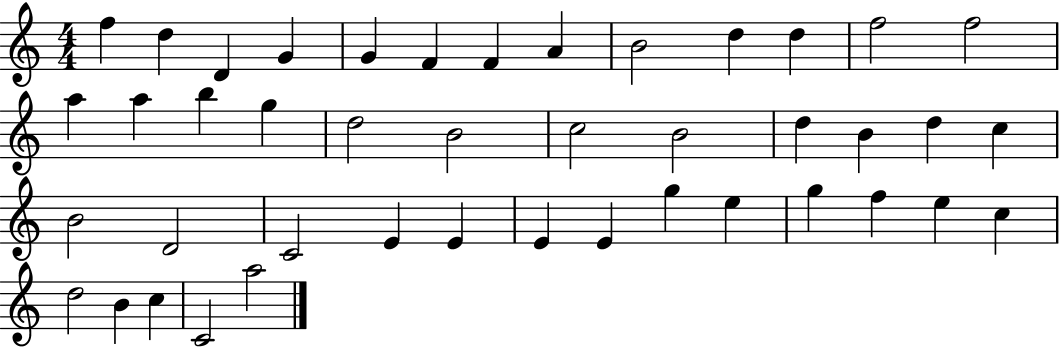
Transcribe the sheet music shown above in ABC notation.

X:1
T:
M:4/4
L:1/8
K:C
f2 d2 D2 G2 | G2 F2 F2 A2 | B4 d2 d2 | f4 f4 |
a2 a2 b2 g2 | d4 B4 | c4 B4 | d2 B2 d2 c2 |
B4 D4 | C4 E2 E2 | E2 E2 g2 e2 | g2 f2 e2 c2 |
d4 B2 c2 | C4 a4 |]